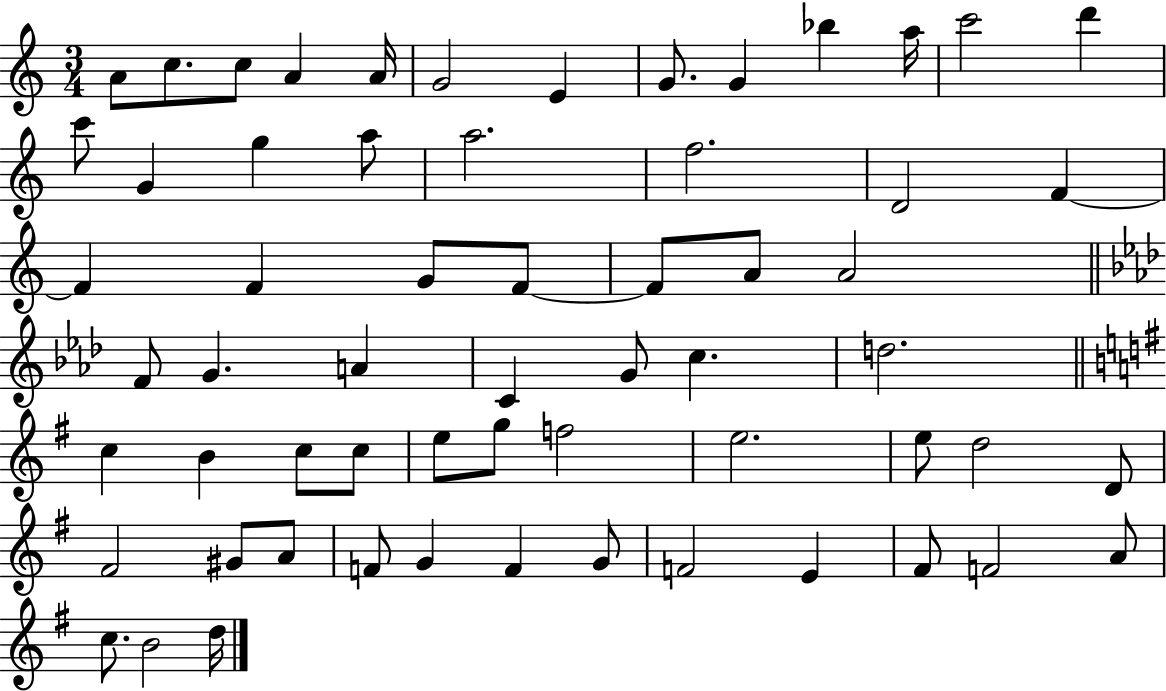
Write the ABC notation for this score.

X:1
T:
M:3/4
L:1/8
K:C
A c3/2 c A2 A/2 | G4 E2 | G3/2 G2 _b2 a/2 | c'4 d'2 |
c' G2 g2 a | a6 | f6 | D4 F2- |
F2 F2 G F- | F A A4 ||
K:Fm
F G3 =A2 | C2 G c3 | =d6 ||
K:Em
c2 B2 c c | e g =f4 | e6 | e d4 D |
F4 ^G A | =F G2 =F2 G | =F4 E2 | F =F4 A |
c3/2 B4 d/2 |]